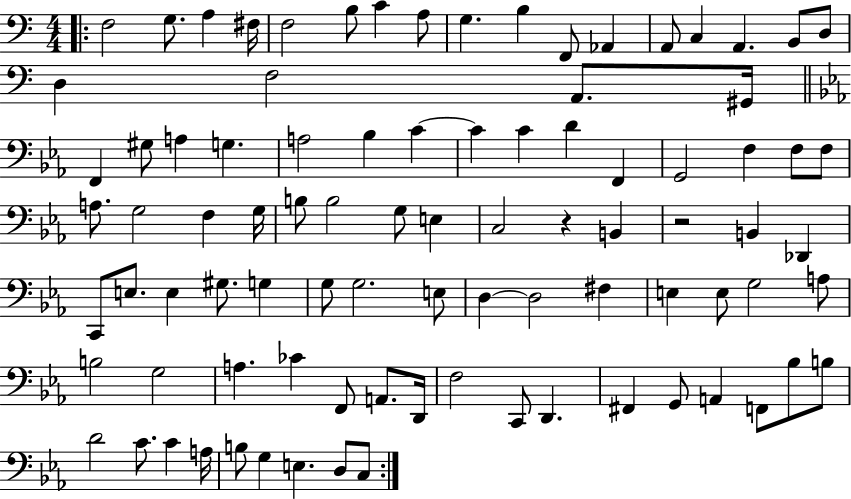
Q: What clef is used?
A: bass